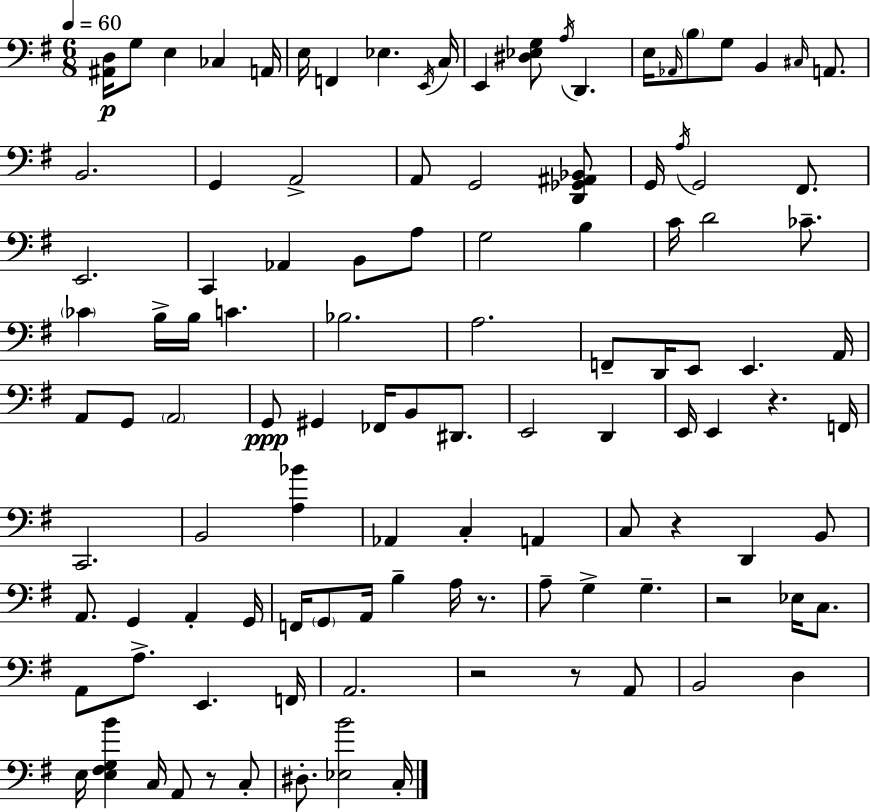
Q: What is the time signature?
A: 6/8